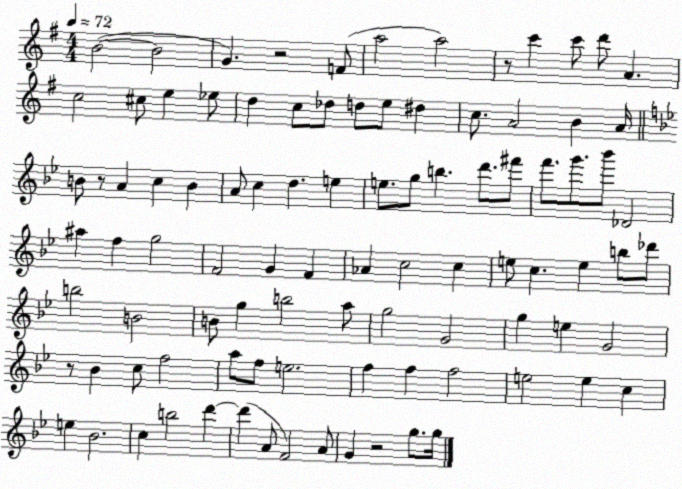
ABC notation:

X:1
T:
M:4/4
L:1/8
Q:1/4=72
K:G
(B4- B4 | G3) z4 (=F | a4 a4) | z c'2 c' d' A3 |
c4 ^c e2 _e | d2 c _d =d e ^d2 | c3/2 A4 B2 A/2 ||
K:Bb
=B z A2 c2 =B2 | A c2 d3 =e2 | =e3/2 g =b3 d'3/2 ^f' | f'3/2 g'3/2 b' _D4 |
^a2 f2 g4 | F4 G2 F2 | _A2 c4 c2 | =e c3 =e2 =b _d' |
=b4 =B4 | =B g2 =b4 a | g4 G4 | g2 =e2 G4 |
z B2 c f4 | a f =e6 | f2 f2 f4 | =e4 =e2 c2 |
=e2 B6 | c2 =b4 d'2- | (d'2 A F4) A | G2 z4 g3/2 g/2 |]